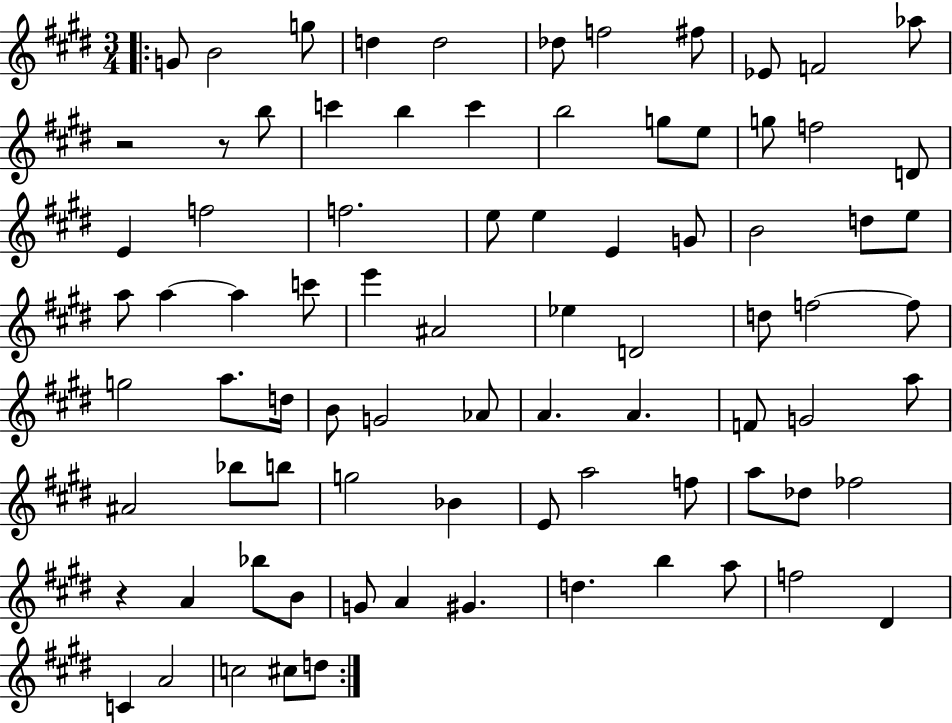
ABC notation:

X:1
T:
M:3/4
L:1/8
K:E
|: =G B4 =g | =d2 =d4 | _d =f4 ^f | _E =F4 _a |
z4 z b | =c'2 b2 =c'2 | b4 =g e | =g =f4 =D |
E2 =f4 | =f6 | e e2 E2 =G | B4 =d e |
a a2- a2 =c' | e'2 ^A4 | _e2 =D4 | =d =f4- =f |
=g4 a3/2 =d/2 | B =G4 _A | A3 A3 | =F =G4 a |
^A4 _b =b | =g4 _B2 | E a4 =f | a _d _f4 |
z2 A2 _b =B | =G A2 ^G3 | =d3 b2 a | =f4 D2 |
=C2 A4 | =c4 ^c =d :|